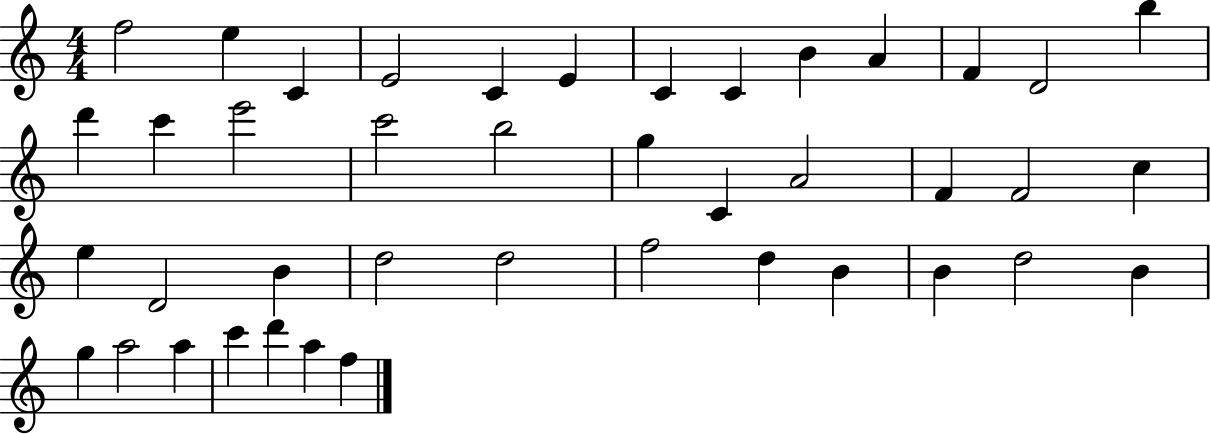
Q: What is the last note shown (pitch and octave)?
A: F5